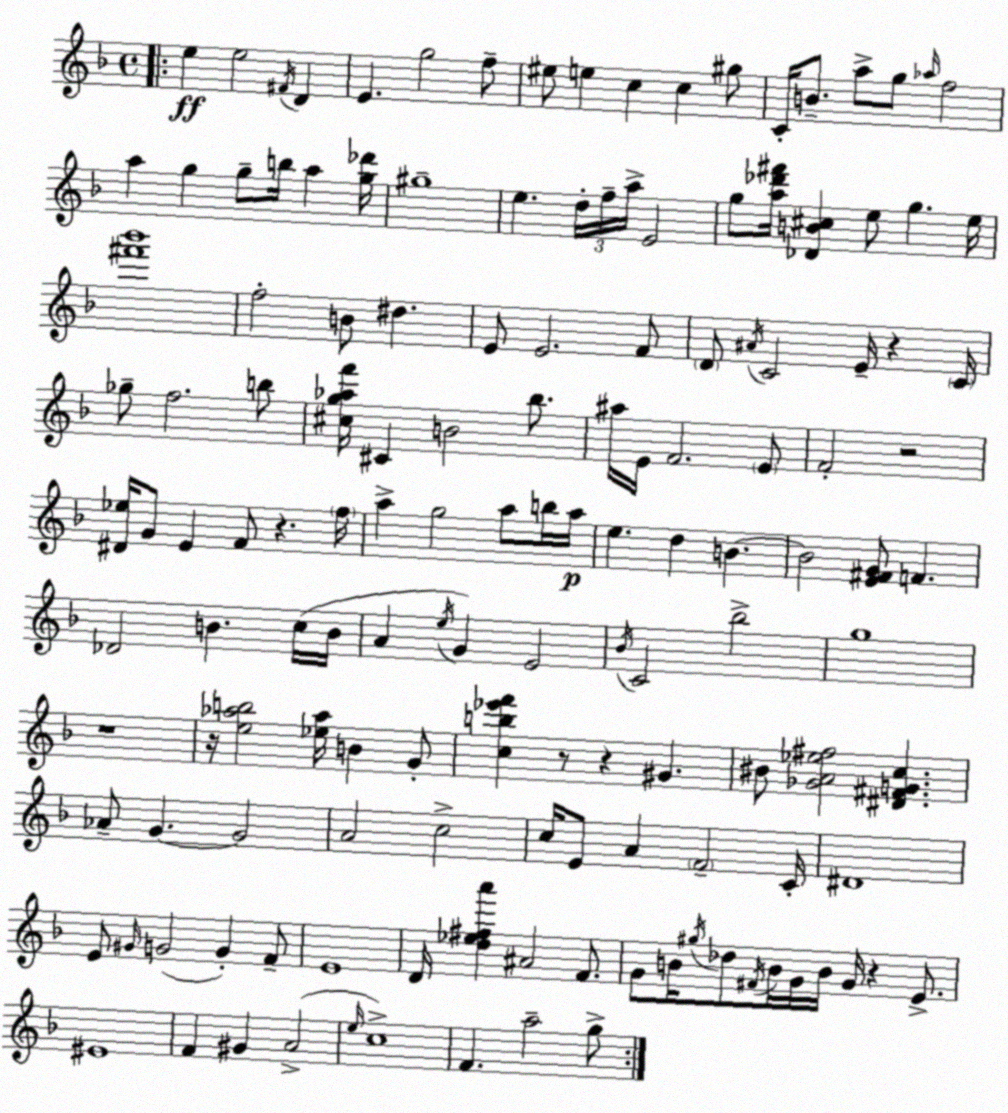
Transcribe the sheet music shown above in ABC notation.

X:1
T:
M:C
L:1/8
K:F
|: !ff!e2 e4 {/^F/2} D2 | E3 g4 !tenuto!f | ^e =e2 c2 c2 ^g | .C/2 !tenuto!=B3/2 !accent!a g {_a/2} f4 |
a2 g2 !tenuto!g =b/2 a2 [g_d']/2 | !tenuto!^g8 | e3 (3.d/2 !tenuto!f/2 !accent!a/2 E4 | g [a_d'^f']/2 [_D=B^c]2 e g3 e/2 |
[^f'b']8 | .f4 =B ^d3 | E E6 F | D {/^A/2} C4 !tenuto!E/2 z2 C/2 |
!tenuto!_g f6 =b | [^cg_af']/2 ^C2 =B4 _b3/2 | ^a/2 E/2 F6 E | .F4 z4 |
[^D_e]/2 G =E2 F z3 f/2 | !accent!a2 g4 a =b/2 !p!a/2 | e3 d2 =B3- | =B4 [E^FG] =F3 |
_D4 =B3 (c/2 =B/2 | A2 {/e/2} G2) E4 | {/B/2} C4 !accent!b4 | g8 |
z8 | z/2 [e_a=b]4 [_e_a]/2 =B2 .G | [c=b_e'f']2 z z2 ^G3 | ^B [_GA_e^f]4 [^D^F=Gc]3 |
!tenuto!_A G3- G4 | A4 !accent!c4 | c/2 E A2 !tenuto!F4 .C/2 | ^D8 |
E {^G/2} (=G4 .=G2) !tenuto!F | E8 | D/2 [d_e^fa']2 ^A4 =F3/2 | G =B/2 {/^g/2} _d {/^F/2} =B/2 =G/2 =B/2 =G/2 z2 !accent!E3/2 |
^E8 | F2 ^G2 (!accent!A4 | {e/2} !accent!c8) | F3 !tenuto!a4 !accent!g :|